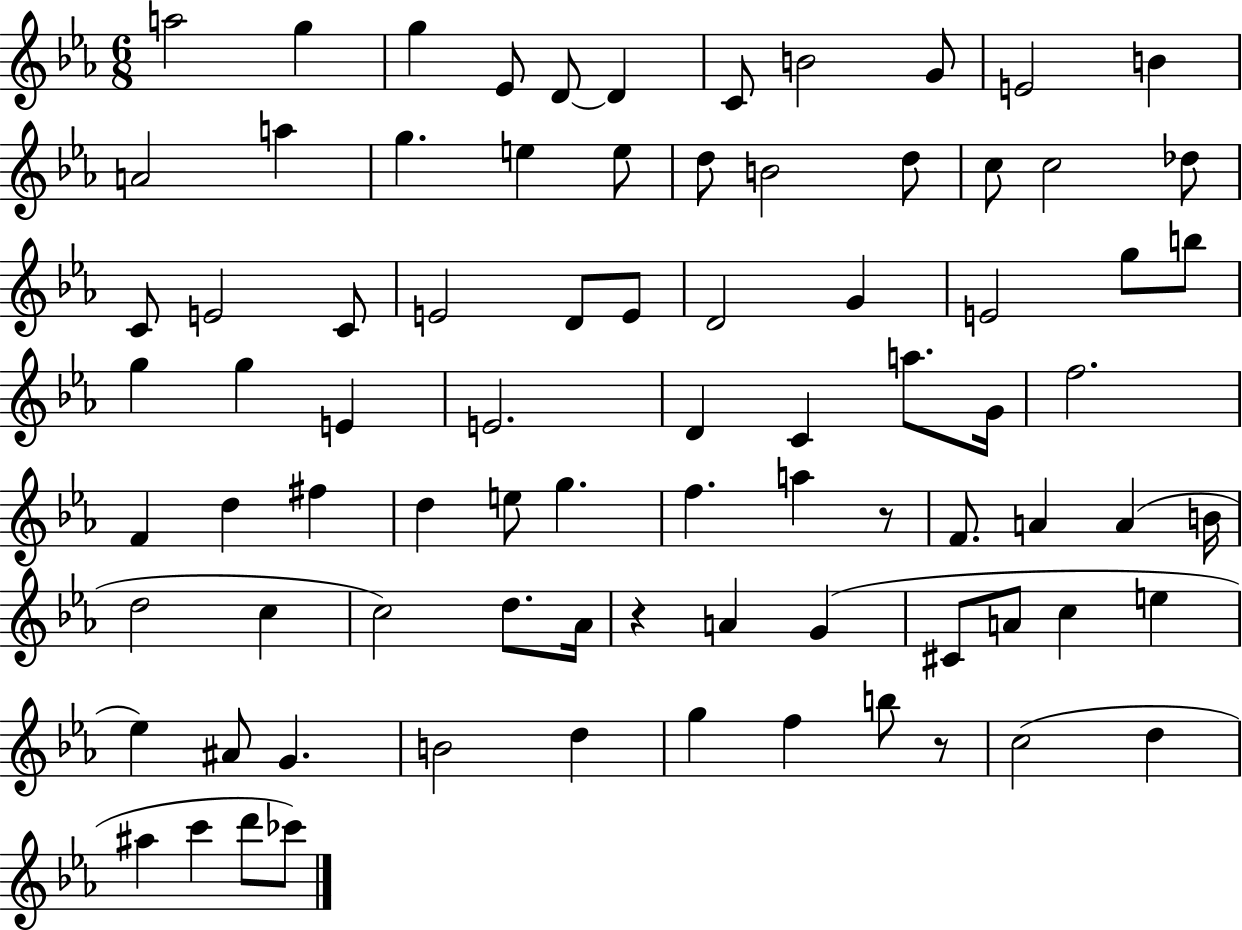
{
  \clef treble
  \numericTimeSignature
  \time 6/8
  \key ees \major
  a''2 g''4 | g''4 ees'8 d'8~ d'4 | c'8 b'2 g'8 | e'2 b'4 | \break a'2 a''4 | g''4. e''4 e''8 | d''8 b'2 d''8 | c''8 c''2 des''8 | \break c'8 e'2 c'8 | e'2 d'8 e'8 | d'2 g'4 | e'2 g''8 b''8 | \break g''4 g''4 e'4 | e'2. | d'4 c'4 a''8. g'16 | f''2. | \break f'4 d''4 fis''4 | d''4 e''8 g''4. | f''4. a''4 r8 | f'8. a'4 a'4( b'16 | \break d''2 c''4 | c''2) d''8. aes'16 | r4 a'4 g'4( | cis'8 a'8 c''4 e''4 | \break ees''4) ais'8 g'4. | b'2 d''4 | g''4 f''4 b''8 r8 | c''2( d''4 | \break ais''4 c'''4 d'''8 ces'''8) | \bar "|."
}